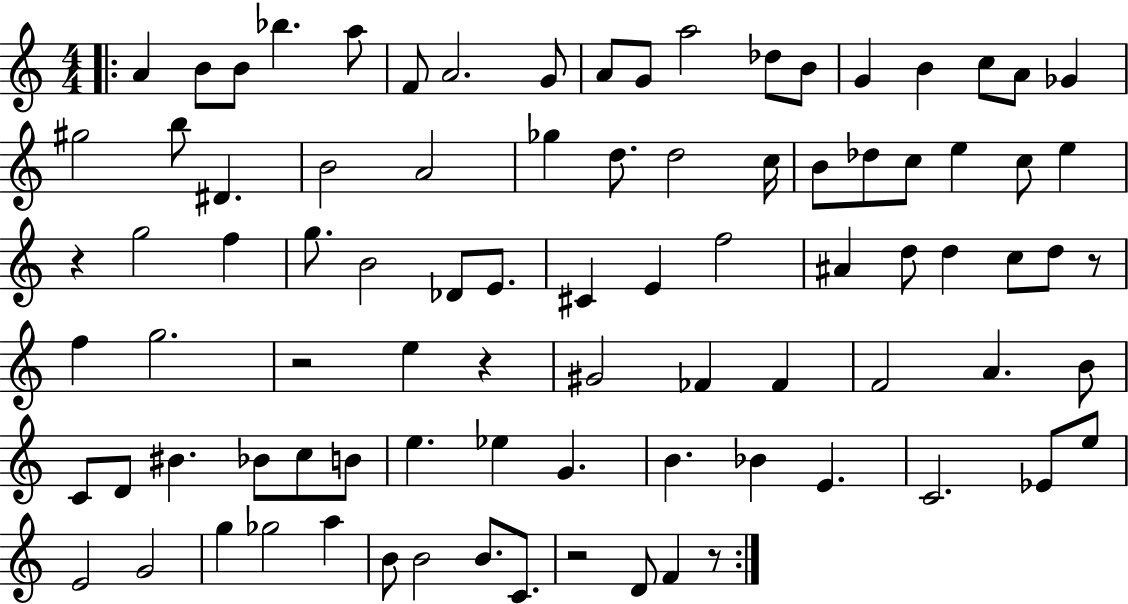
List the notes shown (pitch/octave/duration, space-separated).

A4/q B4/e B4/e Bb5/q. A5/e F4/e A4/h. G4/e A4/e G4/e A5/h Db5/e B4/e G4/q B4/q C5/e A4/e Gb4/q G#5/h B5/e D#4/q. B4/h A4/h Gb5/q D5/e. D5/h C5/s B4/e Db5/e C5/e E5/q C5/e E5/q R/q G5/h F5/q G5/e. B4/h Db4/e E4/e. C#4/q E4/q F5/h A#4/q D5/e D5/q C5/e D5/e R/e F5/q G5/h. R/h E5/q R/q G#4/h Fb4/q Fb4/q F4/h A4/q. B4/e C4/e D4/e B#4/q. Bb4/e C5/e B4/e E5/q. Eb5/q G4/q. B4/q. Bb4/q E4/q. C4/h. Eb4/e E5/e E4/h G4/h G5/q Gb5/h A5/q B4/e B4/h B4/e. C4/e. R/h D4/e F4/q R/e